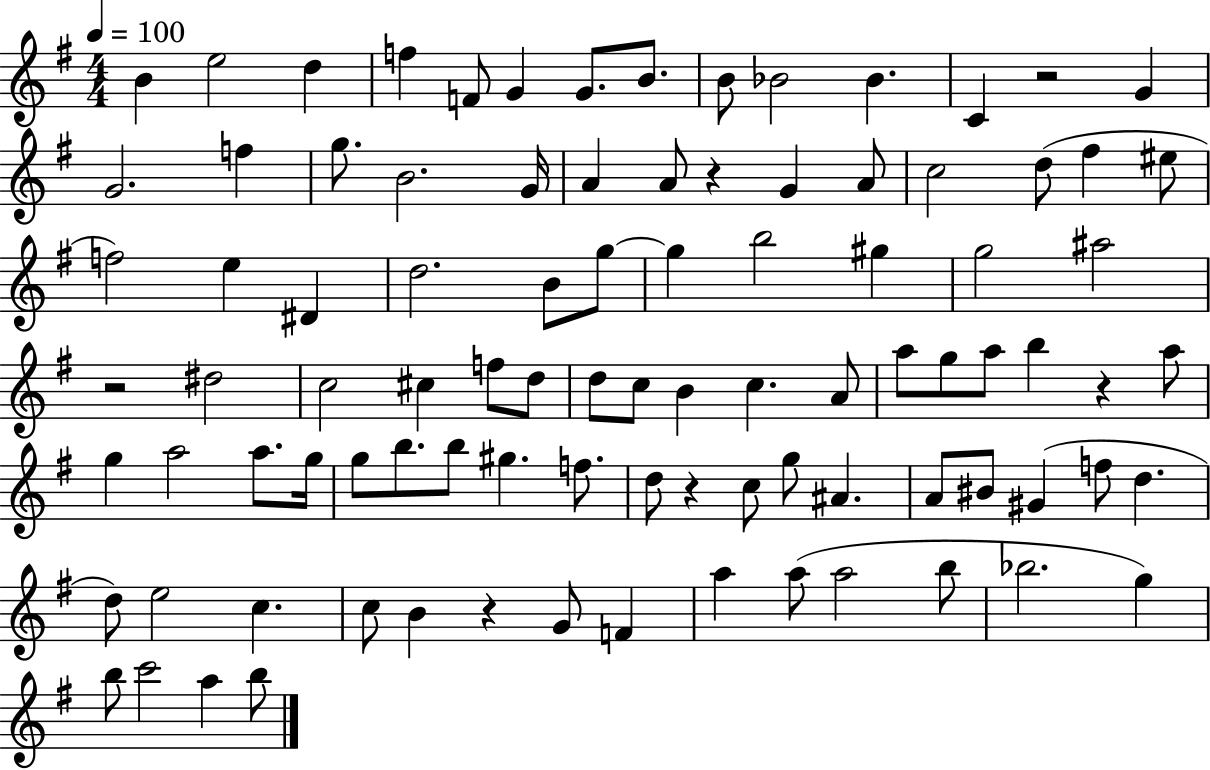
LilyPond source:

{
  \clef treble
  \numericTimeSignature
  \time 4/4
  \key g \major
  \tempo 4 = 100
  b'4 e''2 d''4 | f''4 f'8 g'4 g'8. b'8. | b'8 bes'2 bes'4. | c'4 r2 g'4 | \break g'2. f''4 | g''8. b'2. g'16 | a'4 a'8 r4 g'4 a'8 | c''2 d''8( fis''4 eis''8 | \break f''2) e''4 dis'4 | d''2. b'8 g''8~ | g''4 b''2 gis''4 | g''2 ais''2 | \break r2 dis''2 | c''2 cis''4 f''8 d''8 | d''8 c''8 b'4 c''4. a'8 | a''8 g''8 a''8 b''4 r4 a''8 | \break g''4 a''2 a''8. g''16 | g''8 b''8. b''8 gis''4. f''8. | d''8 r4 c''8 g''8 ais'4. | a'8 bis'8 gis'4( f''8 d''4. | \break d''8) e''2 c''4. | c''8 b'4 r4 g'8 f'4 | a''4 a''8( a''2 b''8 | bes''2. g''4) | \break b''8 c'''2 a''4 b''8 | \bar "|."
}